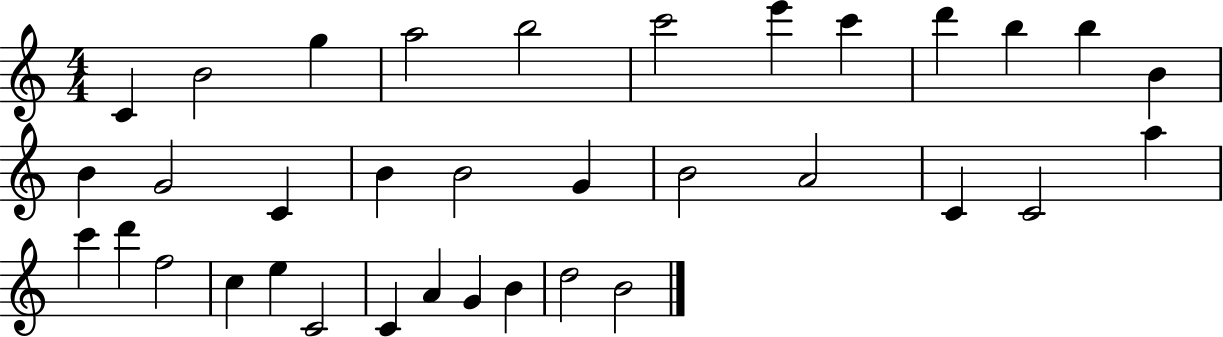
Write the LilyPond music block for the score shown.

{
  \clef treble
  \numericTimeSignature
  \time 4/4
  \key c \major
  c'4 b'2 g''4 | a''2 b''2 | c'''2 e'''4 c'''4 | d'''4 b''4 b''4 b'4 | \break b'4 g'2 c'4 | b'4 b'2 g'4 | b'2 a'2 | c'4 c'2 a''4 | \break c'''4 d'''4 f''2 | c''4 e''4 c'2 | c'4 a'4 g'4 b'4 | d''2 b'2 | \break \bar "|."
}